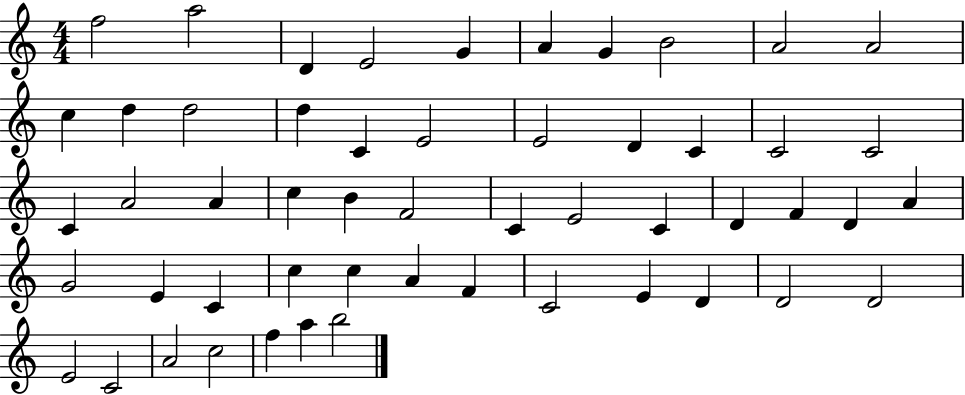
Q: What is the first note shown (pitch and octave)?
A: F5